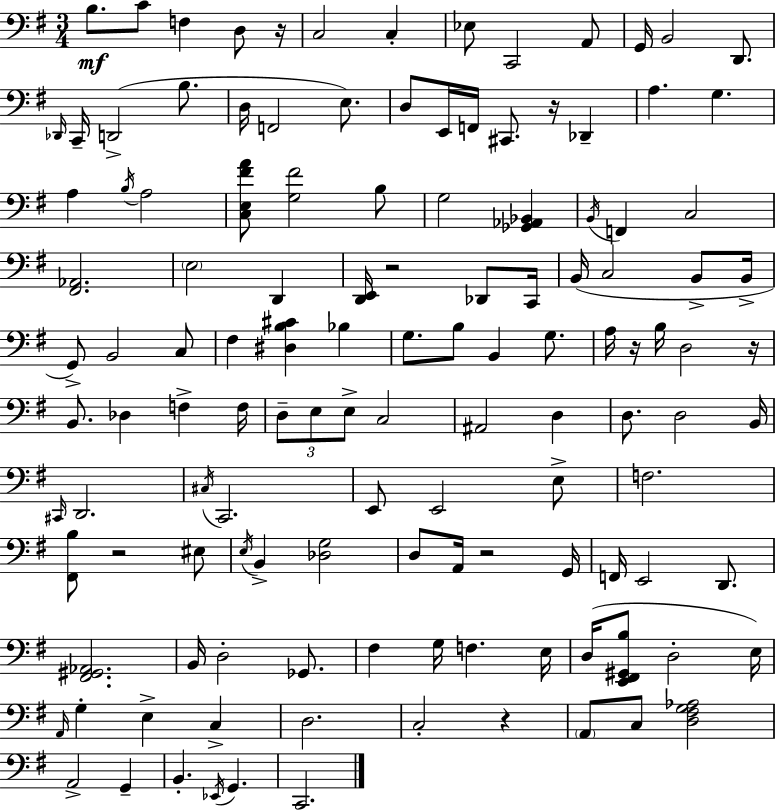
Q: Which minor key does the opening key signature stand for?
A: E minor